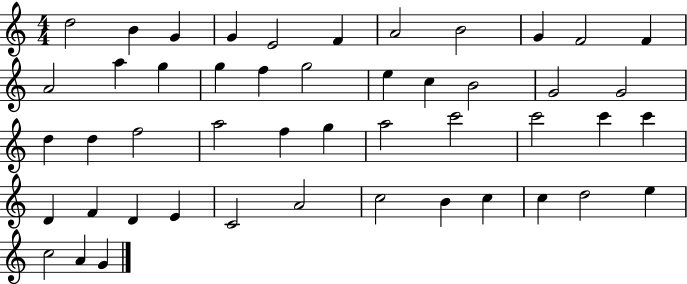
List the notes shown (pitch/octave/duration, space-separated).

D5/h B4/q G4/q G4/q E4/h F4/q A4/h B4/h G4/q F4/h F4/q A4/h A5/q G5/q G5/q F5/q G5/h E5/q C5/q B4/h G4/h G4/h D5/q D5/q F5/h A5/h F5/q G5/q A5/h C6/h C6/h C6/q C6/q D4/q F4/q D4/q E4/q C4/h A4/h C5/h B4/q C5/q C5/q D5/h E5/q C5/h A4/q G4/q